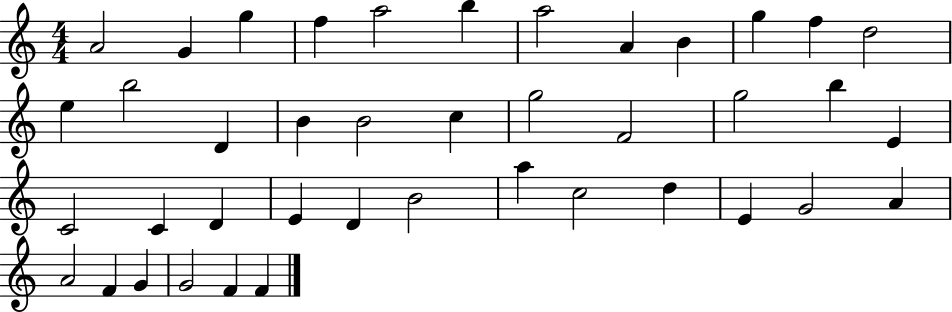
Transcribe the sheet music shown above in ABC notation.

X:1
T:
M:4/4
L:1/8
K:C
A4 G2 g2 | f2 a4 b2 | a4 A2 B2 | g2 f2 d4 |
e2 b4 D2 | B2 B4 c2 | g4 F4 | g4 b2 E2 |
C4 C2 D2 | E2 D2 B4 | a2 c4 d2 | E2 G4 A2 |
A4 F2 G2 | G4 F2 F2 |]